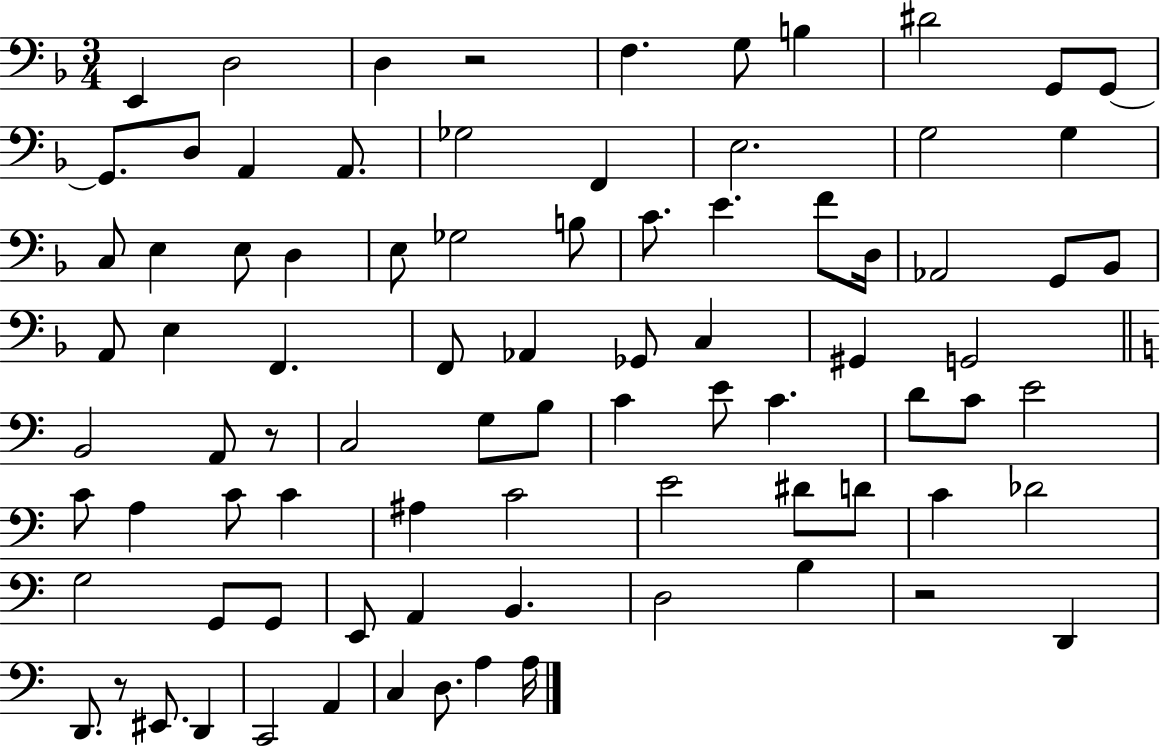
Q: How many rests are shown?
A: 4